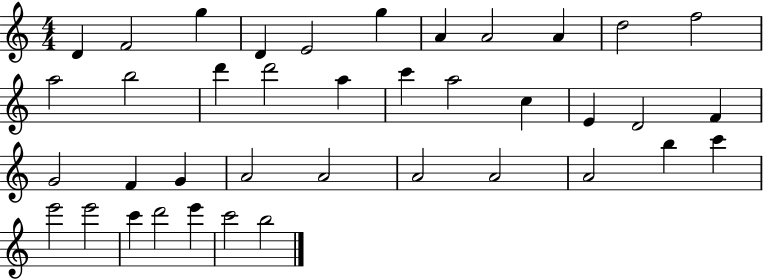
D4/q F4/h G5/q D4/q E4/h G5/q A4/q A4/h A4/q D5/h F5/h A5/h B5/h D6/q D6/h A5/q C6/q A5/h C5/q E4/q D4/h F4/q G4/h F4/q G4/q A4/h A4/h A4/h A4/h A4/h B5/q C6/q E6/h E6/h C6/q D6/h E6/q C6/h B5/h